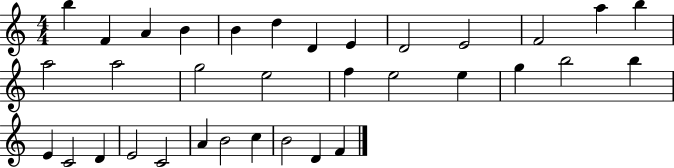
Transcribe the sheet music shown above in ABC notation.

X:1
T:
M:4/4
L:1/8
K:C
b2 F2 A2 B2 | B2 d2 D2 E2 | D4 E4 | F4 a2 b2 |
a4 a4 | g4 e4 | f2 e4 e2 | g2 b4 b2 |
E2 C4 D2 | E4 C4 | A2 B4 c2 | B4 D2 F2 |]